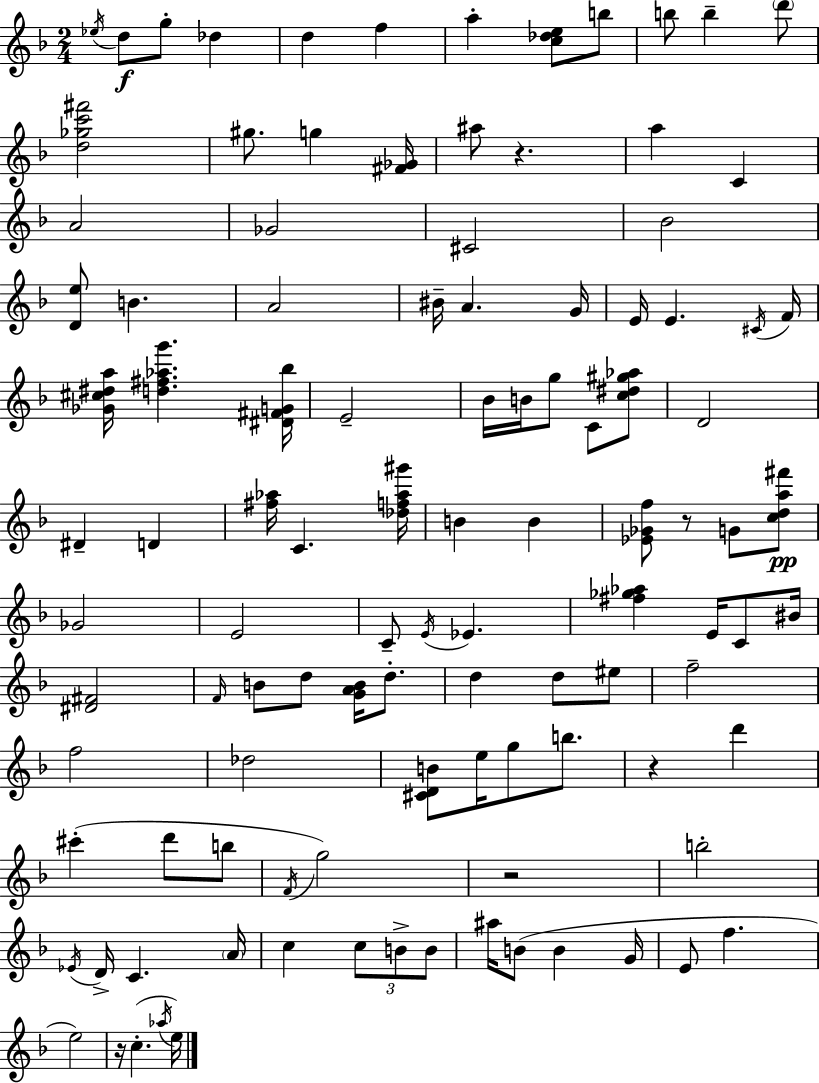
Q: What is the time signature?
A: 2/4